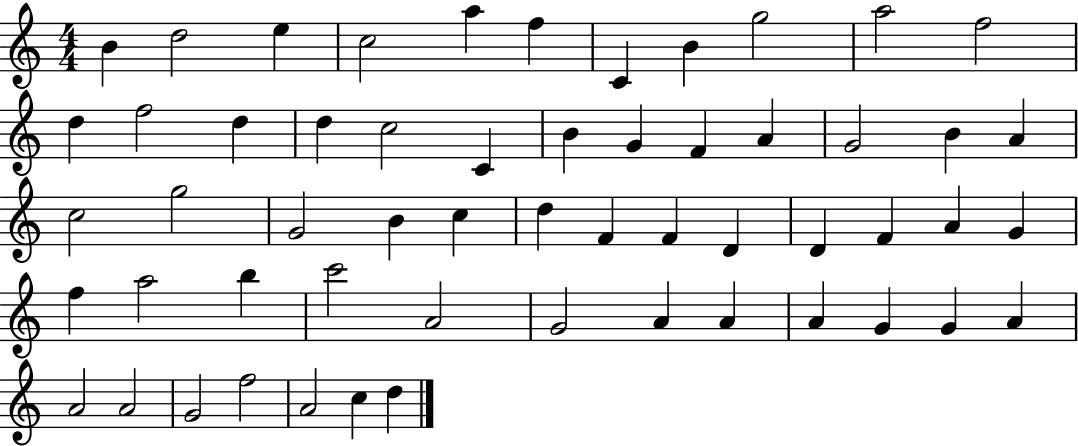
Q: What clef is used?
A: treble